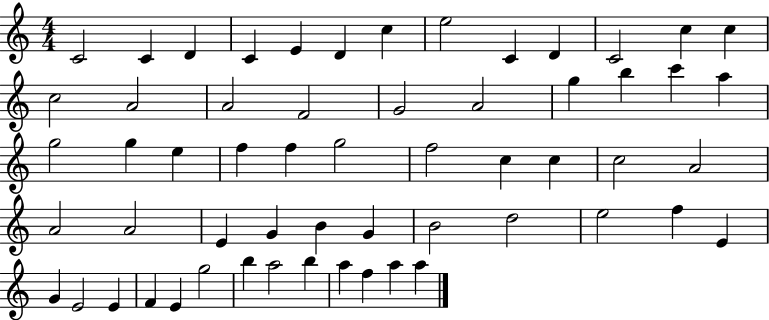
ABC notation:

X:1
T:
M:4/4
L:1/8
K:C
C4 C2 D2 | C2 E2 D2 c2 | e4 C2 D2 | C4 c2 c2 |
c4 A4 | A4 F4 | G4 A4 | g2 b2 c'2 a2 |
g4 g2 e2 | f2 f2 g4 | f4 c2 c2 | c4 A4 |
A4 A4 | E2 G2 B2 G2 | B4 d4 | e4 f2 E2 |
G2 E4 E2 | F2 E2 g4 | b2 a4 b2 | a2 f2 a2 a2 |]